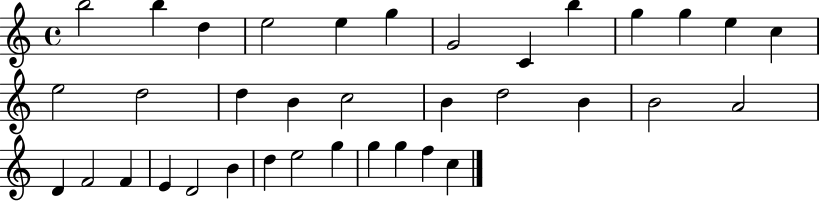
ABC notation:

X:1
T:
M:C
L:1/8
K:C
b4 b2 d2 | e4 e2 g2 | G4 C2 b2 | g2 g2 e2 c2 |
e4 d4 | d2 B2 c4 | B2 d4 B2 | B4 A4 |
D2 F4 F2 | E2 D4 B2 | d2 e4 g2 | g2 g2 f2 c2 |]